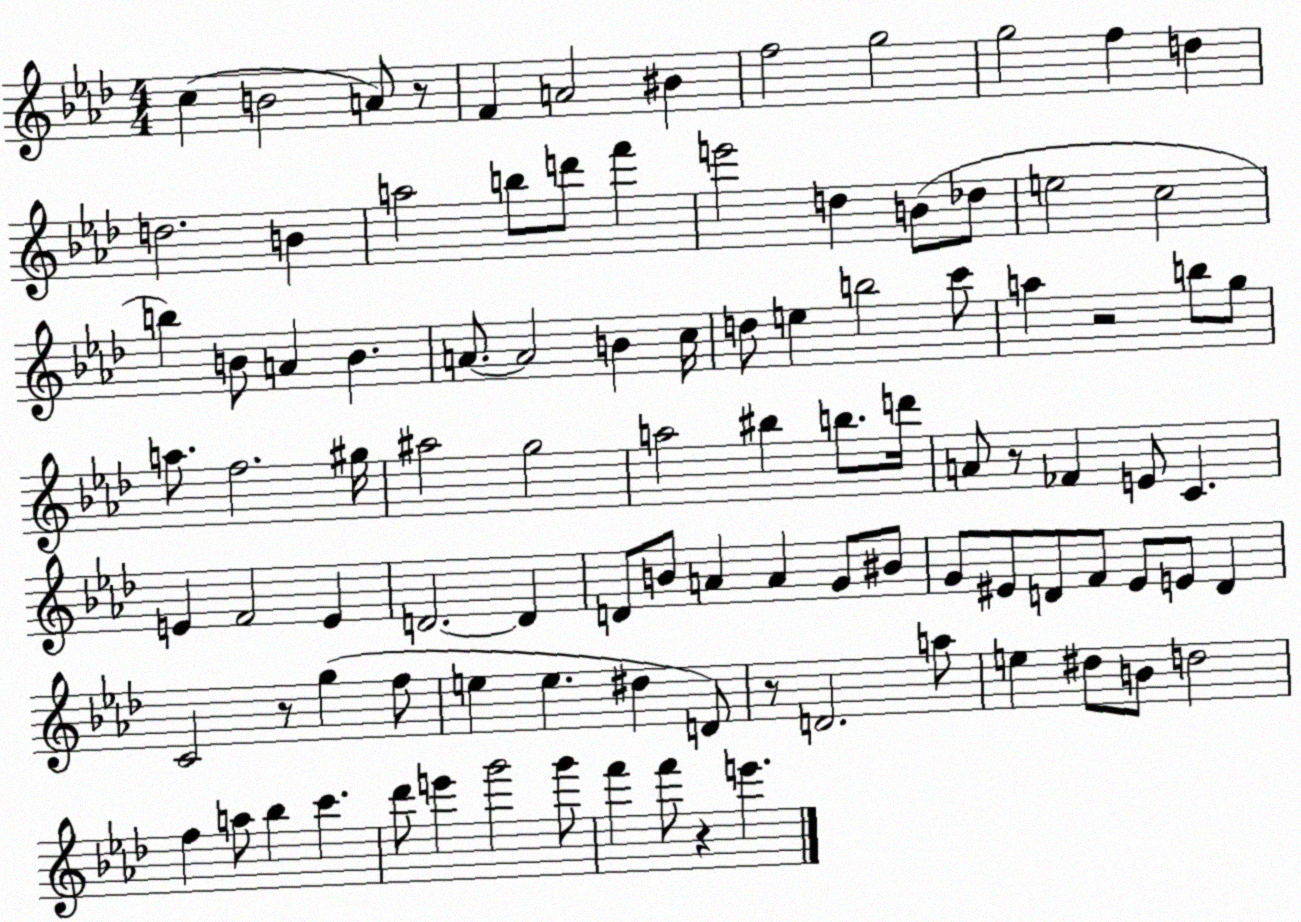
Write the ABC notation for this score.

X:1
T:
M:4/4
L:1/8
K:Ab
(c2 =B4 =A) z | F2 =A4 ^B2 | f4 g4 | g4 f2 =d2 |
=d6 =B2 | =a4 =b =d' f'2 | =e'4 =d2 (=B _d | =e4 c4 |
=b2) =B =A2 =B3 | =A3/2- =A4 =B2 c/2 | =d =e2 =b4 c' | =a2 z4 =b g |
=a3/2 f6 ^g/2 | ^a4 g4 | =a4 ^b2 =b3/2 =d'/2 | =A z _F2 =E C3 |
=E2 F4 =E2 | =D6- =D2 | =D =B =A2 =A2 G ^B | G ^E =D F ^E =E =D2 |
C4 z (g2 f | =e2 =e3 ^d2 =D) | z =D6 =a | =e2 ^d =B =d4 |
f2 =a b2 c'3 | d' =e'2 g'4 g' | f'2 f' z2 =e'3 |]